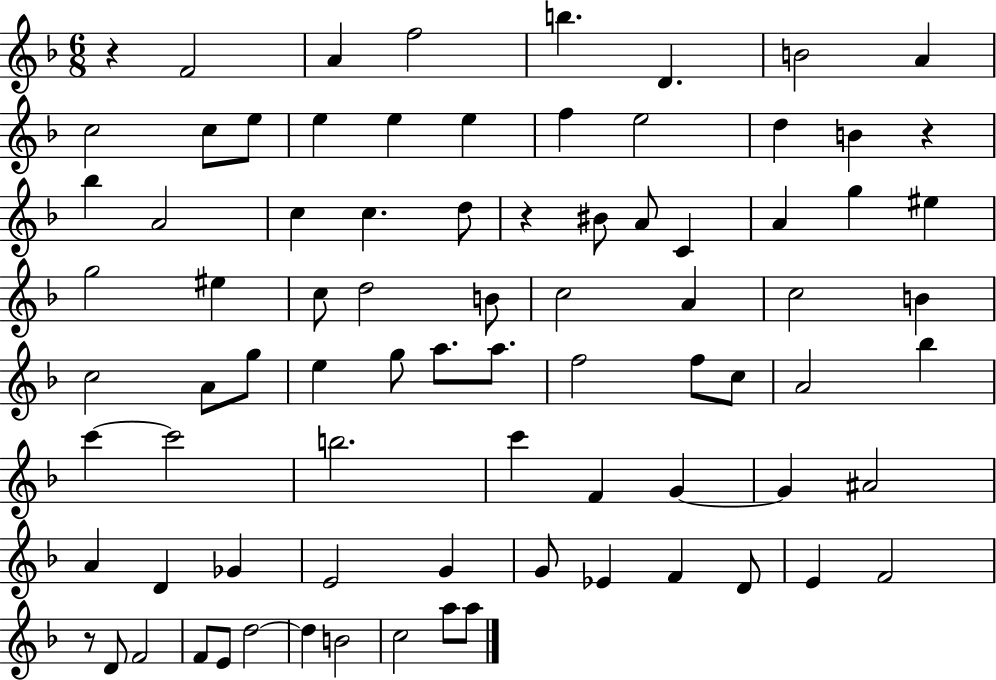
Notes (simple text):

R/q F4/h A4/q F5/h B5/q. D4/q. B4/h A4/q C5/h C5/e E5/e E5/q E5/q E5/q F5/q E5/h D5/q B4/q R/q Bb5/q A4/h C5/q C5/q. D5/e R/q B#4/e A4/e C4/q A4/q G5/q E#5/q G5/h E#5/q C5/e D5/h B4/e C5/h A4/q C5/h B4/q C5/h A4/e G5/e E5/q G5/e A5/e. A5/e. F5/h F5/e C5/e A4/h Bb5/q C6/q C6/h B5/h. C6/q F4/q G4/q G4/q A#4/h A4/q D4/q Gb4/q E4/h G4/q G4/e Eb4/q F4/q D4/e E4/q F4/h R/e D4/e F4/h F4/e E4/e D5/h D5/q B4/h C5/h A5/e A5/e